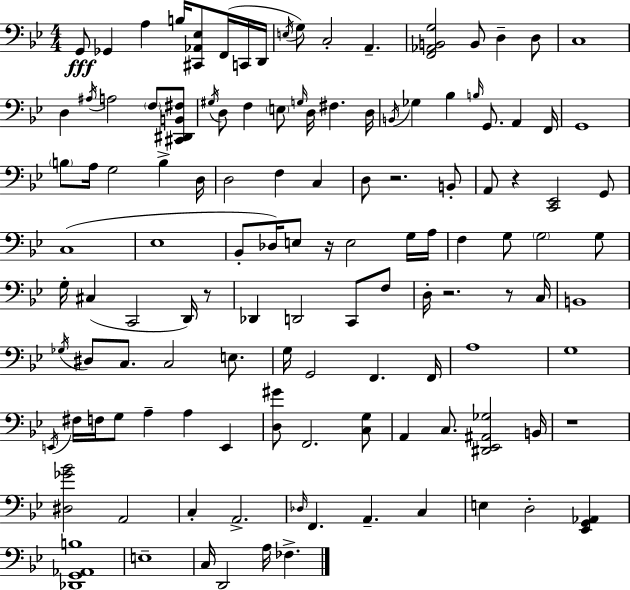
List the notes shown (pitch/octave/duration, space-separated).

G2/e Gb2/q A3/q B3/s [C#2,Ab2,Eb3]/e F2/s C2/s D2/s {E3/s} G3/e C3/h A2/q. [F2,Ab2,B2,G3]/h B2/e D3/q D3/e C3/w D3/q {A#3/s} A3/h F3/e [C#2,D#2,B2,F#3]/e {G#3/s} D3/e F3/q E3/e {G3/s} D3/s F#3/q. D3/s {B2/s} Gb3/q Bb3/q {B3/s} G2/e. A2/q F2/s G2/w B3/e A3/s G3/h B3/q D3/s D3/h F3/q C3/q D3/e R/h. B2/e A2/e R/q [C2,Eb2]/h G2/e C3/w Eb3/w Bb2/e Db3/s E3/e R/s E3/h G3/s A3/s F3/q G3/e G3/h G3/e G3/s C#3/q C2/h D2/s R/e Db2/q D2/h C2/e F3/e D3/s R/h. R/e C3/s B2/w {Gb3/s} D#3/e C3/e. C3/h E3/e. G3/s G2/h F2/q. F2/s A3/w G3/w {E2/s} F#3/s F3/s G3/e A3/q A3/q E2/q [D3,G#4]/e F2/h. [C3,G3]/e A2/q C3/e. [D#2,Eb2,A#2,Gb3]/h B2/s R/w [D#3,Gb4,Bb4]/h A2/h C3/q A2/h. {Db3/s} F2/q. A2/q. C3/q E3/q D3/h [Eb2,G2,Ab2]/q [Db2,G2,Ab2,B3]/w E3/w C3/s D2/h A3/s Fb3/q.